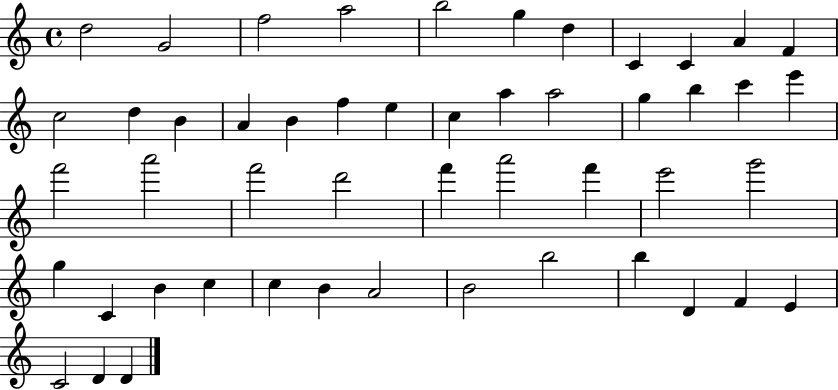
X:1
T:
M:C
L:1/8
K:C
d4 G4 | f4 a4 | b4 g2 d2 | C2 C2 A2 F2 |
c4 d2 B2 | A2 B2 f2 e2 | c2 a2 a4 | g2 b2 c'2 e'2 |
f'4 a'4 | f'4 d'4 | f'2 a'4 f'2 | e'4 g'4 |
g2 C2 B2 c2 | c2 B2 A4 | B4 b4 | b2 D2 F2 E2 |
C4 D2 D2 |]